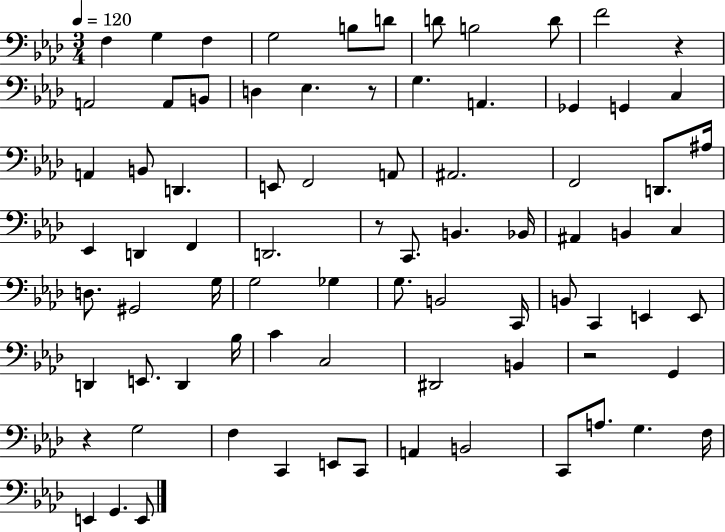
F3/q G3/q F3/q G3/h B3/e D4/e D4/e B3/h D4/e F4/h R/q A2/h A2/e B2/e D3/q Eb3/q. R/e G3/q. A2/q. Gb2/q G2/q C3/q A2/q B2/e D2/q. E2/e F2/h A2/e A#2/h. F2/h D2/e. A#3/s Eb2/q D2/q F2/q D2/h. R/e C2/e. B2/q. Bb2/s A#2/q B2/q C3/q D3/e. G#2/h G3/s G3/h Gb3/q G3/e. B2/h C2/s B2/e C2/q E2/q E2/e D2/q E2/e. D2/q Bb3/s C4/q C3/h D#2/h B2/q R/h G2/q R/q G3/h F3/q C2/q E2/e C2/e A2/q B2/h C2/e A3/e. G3/q. F3/s E2/q G2/q. E2/e